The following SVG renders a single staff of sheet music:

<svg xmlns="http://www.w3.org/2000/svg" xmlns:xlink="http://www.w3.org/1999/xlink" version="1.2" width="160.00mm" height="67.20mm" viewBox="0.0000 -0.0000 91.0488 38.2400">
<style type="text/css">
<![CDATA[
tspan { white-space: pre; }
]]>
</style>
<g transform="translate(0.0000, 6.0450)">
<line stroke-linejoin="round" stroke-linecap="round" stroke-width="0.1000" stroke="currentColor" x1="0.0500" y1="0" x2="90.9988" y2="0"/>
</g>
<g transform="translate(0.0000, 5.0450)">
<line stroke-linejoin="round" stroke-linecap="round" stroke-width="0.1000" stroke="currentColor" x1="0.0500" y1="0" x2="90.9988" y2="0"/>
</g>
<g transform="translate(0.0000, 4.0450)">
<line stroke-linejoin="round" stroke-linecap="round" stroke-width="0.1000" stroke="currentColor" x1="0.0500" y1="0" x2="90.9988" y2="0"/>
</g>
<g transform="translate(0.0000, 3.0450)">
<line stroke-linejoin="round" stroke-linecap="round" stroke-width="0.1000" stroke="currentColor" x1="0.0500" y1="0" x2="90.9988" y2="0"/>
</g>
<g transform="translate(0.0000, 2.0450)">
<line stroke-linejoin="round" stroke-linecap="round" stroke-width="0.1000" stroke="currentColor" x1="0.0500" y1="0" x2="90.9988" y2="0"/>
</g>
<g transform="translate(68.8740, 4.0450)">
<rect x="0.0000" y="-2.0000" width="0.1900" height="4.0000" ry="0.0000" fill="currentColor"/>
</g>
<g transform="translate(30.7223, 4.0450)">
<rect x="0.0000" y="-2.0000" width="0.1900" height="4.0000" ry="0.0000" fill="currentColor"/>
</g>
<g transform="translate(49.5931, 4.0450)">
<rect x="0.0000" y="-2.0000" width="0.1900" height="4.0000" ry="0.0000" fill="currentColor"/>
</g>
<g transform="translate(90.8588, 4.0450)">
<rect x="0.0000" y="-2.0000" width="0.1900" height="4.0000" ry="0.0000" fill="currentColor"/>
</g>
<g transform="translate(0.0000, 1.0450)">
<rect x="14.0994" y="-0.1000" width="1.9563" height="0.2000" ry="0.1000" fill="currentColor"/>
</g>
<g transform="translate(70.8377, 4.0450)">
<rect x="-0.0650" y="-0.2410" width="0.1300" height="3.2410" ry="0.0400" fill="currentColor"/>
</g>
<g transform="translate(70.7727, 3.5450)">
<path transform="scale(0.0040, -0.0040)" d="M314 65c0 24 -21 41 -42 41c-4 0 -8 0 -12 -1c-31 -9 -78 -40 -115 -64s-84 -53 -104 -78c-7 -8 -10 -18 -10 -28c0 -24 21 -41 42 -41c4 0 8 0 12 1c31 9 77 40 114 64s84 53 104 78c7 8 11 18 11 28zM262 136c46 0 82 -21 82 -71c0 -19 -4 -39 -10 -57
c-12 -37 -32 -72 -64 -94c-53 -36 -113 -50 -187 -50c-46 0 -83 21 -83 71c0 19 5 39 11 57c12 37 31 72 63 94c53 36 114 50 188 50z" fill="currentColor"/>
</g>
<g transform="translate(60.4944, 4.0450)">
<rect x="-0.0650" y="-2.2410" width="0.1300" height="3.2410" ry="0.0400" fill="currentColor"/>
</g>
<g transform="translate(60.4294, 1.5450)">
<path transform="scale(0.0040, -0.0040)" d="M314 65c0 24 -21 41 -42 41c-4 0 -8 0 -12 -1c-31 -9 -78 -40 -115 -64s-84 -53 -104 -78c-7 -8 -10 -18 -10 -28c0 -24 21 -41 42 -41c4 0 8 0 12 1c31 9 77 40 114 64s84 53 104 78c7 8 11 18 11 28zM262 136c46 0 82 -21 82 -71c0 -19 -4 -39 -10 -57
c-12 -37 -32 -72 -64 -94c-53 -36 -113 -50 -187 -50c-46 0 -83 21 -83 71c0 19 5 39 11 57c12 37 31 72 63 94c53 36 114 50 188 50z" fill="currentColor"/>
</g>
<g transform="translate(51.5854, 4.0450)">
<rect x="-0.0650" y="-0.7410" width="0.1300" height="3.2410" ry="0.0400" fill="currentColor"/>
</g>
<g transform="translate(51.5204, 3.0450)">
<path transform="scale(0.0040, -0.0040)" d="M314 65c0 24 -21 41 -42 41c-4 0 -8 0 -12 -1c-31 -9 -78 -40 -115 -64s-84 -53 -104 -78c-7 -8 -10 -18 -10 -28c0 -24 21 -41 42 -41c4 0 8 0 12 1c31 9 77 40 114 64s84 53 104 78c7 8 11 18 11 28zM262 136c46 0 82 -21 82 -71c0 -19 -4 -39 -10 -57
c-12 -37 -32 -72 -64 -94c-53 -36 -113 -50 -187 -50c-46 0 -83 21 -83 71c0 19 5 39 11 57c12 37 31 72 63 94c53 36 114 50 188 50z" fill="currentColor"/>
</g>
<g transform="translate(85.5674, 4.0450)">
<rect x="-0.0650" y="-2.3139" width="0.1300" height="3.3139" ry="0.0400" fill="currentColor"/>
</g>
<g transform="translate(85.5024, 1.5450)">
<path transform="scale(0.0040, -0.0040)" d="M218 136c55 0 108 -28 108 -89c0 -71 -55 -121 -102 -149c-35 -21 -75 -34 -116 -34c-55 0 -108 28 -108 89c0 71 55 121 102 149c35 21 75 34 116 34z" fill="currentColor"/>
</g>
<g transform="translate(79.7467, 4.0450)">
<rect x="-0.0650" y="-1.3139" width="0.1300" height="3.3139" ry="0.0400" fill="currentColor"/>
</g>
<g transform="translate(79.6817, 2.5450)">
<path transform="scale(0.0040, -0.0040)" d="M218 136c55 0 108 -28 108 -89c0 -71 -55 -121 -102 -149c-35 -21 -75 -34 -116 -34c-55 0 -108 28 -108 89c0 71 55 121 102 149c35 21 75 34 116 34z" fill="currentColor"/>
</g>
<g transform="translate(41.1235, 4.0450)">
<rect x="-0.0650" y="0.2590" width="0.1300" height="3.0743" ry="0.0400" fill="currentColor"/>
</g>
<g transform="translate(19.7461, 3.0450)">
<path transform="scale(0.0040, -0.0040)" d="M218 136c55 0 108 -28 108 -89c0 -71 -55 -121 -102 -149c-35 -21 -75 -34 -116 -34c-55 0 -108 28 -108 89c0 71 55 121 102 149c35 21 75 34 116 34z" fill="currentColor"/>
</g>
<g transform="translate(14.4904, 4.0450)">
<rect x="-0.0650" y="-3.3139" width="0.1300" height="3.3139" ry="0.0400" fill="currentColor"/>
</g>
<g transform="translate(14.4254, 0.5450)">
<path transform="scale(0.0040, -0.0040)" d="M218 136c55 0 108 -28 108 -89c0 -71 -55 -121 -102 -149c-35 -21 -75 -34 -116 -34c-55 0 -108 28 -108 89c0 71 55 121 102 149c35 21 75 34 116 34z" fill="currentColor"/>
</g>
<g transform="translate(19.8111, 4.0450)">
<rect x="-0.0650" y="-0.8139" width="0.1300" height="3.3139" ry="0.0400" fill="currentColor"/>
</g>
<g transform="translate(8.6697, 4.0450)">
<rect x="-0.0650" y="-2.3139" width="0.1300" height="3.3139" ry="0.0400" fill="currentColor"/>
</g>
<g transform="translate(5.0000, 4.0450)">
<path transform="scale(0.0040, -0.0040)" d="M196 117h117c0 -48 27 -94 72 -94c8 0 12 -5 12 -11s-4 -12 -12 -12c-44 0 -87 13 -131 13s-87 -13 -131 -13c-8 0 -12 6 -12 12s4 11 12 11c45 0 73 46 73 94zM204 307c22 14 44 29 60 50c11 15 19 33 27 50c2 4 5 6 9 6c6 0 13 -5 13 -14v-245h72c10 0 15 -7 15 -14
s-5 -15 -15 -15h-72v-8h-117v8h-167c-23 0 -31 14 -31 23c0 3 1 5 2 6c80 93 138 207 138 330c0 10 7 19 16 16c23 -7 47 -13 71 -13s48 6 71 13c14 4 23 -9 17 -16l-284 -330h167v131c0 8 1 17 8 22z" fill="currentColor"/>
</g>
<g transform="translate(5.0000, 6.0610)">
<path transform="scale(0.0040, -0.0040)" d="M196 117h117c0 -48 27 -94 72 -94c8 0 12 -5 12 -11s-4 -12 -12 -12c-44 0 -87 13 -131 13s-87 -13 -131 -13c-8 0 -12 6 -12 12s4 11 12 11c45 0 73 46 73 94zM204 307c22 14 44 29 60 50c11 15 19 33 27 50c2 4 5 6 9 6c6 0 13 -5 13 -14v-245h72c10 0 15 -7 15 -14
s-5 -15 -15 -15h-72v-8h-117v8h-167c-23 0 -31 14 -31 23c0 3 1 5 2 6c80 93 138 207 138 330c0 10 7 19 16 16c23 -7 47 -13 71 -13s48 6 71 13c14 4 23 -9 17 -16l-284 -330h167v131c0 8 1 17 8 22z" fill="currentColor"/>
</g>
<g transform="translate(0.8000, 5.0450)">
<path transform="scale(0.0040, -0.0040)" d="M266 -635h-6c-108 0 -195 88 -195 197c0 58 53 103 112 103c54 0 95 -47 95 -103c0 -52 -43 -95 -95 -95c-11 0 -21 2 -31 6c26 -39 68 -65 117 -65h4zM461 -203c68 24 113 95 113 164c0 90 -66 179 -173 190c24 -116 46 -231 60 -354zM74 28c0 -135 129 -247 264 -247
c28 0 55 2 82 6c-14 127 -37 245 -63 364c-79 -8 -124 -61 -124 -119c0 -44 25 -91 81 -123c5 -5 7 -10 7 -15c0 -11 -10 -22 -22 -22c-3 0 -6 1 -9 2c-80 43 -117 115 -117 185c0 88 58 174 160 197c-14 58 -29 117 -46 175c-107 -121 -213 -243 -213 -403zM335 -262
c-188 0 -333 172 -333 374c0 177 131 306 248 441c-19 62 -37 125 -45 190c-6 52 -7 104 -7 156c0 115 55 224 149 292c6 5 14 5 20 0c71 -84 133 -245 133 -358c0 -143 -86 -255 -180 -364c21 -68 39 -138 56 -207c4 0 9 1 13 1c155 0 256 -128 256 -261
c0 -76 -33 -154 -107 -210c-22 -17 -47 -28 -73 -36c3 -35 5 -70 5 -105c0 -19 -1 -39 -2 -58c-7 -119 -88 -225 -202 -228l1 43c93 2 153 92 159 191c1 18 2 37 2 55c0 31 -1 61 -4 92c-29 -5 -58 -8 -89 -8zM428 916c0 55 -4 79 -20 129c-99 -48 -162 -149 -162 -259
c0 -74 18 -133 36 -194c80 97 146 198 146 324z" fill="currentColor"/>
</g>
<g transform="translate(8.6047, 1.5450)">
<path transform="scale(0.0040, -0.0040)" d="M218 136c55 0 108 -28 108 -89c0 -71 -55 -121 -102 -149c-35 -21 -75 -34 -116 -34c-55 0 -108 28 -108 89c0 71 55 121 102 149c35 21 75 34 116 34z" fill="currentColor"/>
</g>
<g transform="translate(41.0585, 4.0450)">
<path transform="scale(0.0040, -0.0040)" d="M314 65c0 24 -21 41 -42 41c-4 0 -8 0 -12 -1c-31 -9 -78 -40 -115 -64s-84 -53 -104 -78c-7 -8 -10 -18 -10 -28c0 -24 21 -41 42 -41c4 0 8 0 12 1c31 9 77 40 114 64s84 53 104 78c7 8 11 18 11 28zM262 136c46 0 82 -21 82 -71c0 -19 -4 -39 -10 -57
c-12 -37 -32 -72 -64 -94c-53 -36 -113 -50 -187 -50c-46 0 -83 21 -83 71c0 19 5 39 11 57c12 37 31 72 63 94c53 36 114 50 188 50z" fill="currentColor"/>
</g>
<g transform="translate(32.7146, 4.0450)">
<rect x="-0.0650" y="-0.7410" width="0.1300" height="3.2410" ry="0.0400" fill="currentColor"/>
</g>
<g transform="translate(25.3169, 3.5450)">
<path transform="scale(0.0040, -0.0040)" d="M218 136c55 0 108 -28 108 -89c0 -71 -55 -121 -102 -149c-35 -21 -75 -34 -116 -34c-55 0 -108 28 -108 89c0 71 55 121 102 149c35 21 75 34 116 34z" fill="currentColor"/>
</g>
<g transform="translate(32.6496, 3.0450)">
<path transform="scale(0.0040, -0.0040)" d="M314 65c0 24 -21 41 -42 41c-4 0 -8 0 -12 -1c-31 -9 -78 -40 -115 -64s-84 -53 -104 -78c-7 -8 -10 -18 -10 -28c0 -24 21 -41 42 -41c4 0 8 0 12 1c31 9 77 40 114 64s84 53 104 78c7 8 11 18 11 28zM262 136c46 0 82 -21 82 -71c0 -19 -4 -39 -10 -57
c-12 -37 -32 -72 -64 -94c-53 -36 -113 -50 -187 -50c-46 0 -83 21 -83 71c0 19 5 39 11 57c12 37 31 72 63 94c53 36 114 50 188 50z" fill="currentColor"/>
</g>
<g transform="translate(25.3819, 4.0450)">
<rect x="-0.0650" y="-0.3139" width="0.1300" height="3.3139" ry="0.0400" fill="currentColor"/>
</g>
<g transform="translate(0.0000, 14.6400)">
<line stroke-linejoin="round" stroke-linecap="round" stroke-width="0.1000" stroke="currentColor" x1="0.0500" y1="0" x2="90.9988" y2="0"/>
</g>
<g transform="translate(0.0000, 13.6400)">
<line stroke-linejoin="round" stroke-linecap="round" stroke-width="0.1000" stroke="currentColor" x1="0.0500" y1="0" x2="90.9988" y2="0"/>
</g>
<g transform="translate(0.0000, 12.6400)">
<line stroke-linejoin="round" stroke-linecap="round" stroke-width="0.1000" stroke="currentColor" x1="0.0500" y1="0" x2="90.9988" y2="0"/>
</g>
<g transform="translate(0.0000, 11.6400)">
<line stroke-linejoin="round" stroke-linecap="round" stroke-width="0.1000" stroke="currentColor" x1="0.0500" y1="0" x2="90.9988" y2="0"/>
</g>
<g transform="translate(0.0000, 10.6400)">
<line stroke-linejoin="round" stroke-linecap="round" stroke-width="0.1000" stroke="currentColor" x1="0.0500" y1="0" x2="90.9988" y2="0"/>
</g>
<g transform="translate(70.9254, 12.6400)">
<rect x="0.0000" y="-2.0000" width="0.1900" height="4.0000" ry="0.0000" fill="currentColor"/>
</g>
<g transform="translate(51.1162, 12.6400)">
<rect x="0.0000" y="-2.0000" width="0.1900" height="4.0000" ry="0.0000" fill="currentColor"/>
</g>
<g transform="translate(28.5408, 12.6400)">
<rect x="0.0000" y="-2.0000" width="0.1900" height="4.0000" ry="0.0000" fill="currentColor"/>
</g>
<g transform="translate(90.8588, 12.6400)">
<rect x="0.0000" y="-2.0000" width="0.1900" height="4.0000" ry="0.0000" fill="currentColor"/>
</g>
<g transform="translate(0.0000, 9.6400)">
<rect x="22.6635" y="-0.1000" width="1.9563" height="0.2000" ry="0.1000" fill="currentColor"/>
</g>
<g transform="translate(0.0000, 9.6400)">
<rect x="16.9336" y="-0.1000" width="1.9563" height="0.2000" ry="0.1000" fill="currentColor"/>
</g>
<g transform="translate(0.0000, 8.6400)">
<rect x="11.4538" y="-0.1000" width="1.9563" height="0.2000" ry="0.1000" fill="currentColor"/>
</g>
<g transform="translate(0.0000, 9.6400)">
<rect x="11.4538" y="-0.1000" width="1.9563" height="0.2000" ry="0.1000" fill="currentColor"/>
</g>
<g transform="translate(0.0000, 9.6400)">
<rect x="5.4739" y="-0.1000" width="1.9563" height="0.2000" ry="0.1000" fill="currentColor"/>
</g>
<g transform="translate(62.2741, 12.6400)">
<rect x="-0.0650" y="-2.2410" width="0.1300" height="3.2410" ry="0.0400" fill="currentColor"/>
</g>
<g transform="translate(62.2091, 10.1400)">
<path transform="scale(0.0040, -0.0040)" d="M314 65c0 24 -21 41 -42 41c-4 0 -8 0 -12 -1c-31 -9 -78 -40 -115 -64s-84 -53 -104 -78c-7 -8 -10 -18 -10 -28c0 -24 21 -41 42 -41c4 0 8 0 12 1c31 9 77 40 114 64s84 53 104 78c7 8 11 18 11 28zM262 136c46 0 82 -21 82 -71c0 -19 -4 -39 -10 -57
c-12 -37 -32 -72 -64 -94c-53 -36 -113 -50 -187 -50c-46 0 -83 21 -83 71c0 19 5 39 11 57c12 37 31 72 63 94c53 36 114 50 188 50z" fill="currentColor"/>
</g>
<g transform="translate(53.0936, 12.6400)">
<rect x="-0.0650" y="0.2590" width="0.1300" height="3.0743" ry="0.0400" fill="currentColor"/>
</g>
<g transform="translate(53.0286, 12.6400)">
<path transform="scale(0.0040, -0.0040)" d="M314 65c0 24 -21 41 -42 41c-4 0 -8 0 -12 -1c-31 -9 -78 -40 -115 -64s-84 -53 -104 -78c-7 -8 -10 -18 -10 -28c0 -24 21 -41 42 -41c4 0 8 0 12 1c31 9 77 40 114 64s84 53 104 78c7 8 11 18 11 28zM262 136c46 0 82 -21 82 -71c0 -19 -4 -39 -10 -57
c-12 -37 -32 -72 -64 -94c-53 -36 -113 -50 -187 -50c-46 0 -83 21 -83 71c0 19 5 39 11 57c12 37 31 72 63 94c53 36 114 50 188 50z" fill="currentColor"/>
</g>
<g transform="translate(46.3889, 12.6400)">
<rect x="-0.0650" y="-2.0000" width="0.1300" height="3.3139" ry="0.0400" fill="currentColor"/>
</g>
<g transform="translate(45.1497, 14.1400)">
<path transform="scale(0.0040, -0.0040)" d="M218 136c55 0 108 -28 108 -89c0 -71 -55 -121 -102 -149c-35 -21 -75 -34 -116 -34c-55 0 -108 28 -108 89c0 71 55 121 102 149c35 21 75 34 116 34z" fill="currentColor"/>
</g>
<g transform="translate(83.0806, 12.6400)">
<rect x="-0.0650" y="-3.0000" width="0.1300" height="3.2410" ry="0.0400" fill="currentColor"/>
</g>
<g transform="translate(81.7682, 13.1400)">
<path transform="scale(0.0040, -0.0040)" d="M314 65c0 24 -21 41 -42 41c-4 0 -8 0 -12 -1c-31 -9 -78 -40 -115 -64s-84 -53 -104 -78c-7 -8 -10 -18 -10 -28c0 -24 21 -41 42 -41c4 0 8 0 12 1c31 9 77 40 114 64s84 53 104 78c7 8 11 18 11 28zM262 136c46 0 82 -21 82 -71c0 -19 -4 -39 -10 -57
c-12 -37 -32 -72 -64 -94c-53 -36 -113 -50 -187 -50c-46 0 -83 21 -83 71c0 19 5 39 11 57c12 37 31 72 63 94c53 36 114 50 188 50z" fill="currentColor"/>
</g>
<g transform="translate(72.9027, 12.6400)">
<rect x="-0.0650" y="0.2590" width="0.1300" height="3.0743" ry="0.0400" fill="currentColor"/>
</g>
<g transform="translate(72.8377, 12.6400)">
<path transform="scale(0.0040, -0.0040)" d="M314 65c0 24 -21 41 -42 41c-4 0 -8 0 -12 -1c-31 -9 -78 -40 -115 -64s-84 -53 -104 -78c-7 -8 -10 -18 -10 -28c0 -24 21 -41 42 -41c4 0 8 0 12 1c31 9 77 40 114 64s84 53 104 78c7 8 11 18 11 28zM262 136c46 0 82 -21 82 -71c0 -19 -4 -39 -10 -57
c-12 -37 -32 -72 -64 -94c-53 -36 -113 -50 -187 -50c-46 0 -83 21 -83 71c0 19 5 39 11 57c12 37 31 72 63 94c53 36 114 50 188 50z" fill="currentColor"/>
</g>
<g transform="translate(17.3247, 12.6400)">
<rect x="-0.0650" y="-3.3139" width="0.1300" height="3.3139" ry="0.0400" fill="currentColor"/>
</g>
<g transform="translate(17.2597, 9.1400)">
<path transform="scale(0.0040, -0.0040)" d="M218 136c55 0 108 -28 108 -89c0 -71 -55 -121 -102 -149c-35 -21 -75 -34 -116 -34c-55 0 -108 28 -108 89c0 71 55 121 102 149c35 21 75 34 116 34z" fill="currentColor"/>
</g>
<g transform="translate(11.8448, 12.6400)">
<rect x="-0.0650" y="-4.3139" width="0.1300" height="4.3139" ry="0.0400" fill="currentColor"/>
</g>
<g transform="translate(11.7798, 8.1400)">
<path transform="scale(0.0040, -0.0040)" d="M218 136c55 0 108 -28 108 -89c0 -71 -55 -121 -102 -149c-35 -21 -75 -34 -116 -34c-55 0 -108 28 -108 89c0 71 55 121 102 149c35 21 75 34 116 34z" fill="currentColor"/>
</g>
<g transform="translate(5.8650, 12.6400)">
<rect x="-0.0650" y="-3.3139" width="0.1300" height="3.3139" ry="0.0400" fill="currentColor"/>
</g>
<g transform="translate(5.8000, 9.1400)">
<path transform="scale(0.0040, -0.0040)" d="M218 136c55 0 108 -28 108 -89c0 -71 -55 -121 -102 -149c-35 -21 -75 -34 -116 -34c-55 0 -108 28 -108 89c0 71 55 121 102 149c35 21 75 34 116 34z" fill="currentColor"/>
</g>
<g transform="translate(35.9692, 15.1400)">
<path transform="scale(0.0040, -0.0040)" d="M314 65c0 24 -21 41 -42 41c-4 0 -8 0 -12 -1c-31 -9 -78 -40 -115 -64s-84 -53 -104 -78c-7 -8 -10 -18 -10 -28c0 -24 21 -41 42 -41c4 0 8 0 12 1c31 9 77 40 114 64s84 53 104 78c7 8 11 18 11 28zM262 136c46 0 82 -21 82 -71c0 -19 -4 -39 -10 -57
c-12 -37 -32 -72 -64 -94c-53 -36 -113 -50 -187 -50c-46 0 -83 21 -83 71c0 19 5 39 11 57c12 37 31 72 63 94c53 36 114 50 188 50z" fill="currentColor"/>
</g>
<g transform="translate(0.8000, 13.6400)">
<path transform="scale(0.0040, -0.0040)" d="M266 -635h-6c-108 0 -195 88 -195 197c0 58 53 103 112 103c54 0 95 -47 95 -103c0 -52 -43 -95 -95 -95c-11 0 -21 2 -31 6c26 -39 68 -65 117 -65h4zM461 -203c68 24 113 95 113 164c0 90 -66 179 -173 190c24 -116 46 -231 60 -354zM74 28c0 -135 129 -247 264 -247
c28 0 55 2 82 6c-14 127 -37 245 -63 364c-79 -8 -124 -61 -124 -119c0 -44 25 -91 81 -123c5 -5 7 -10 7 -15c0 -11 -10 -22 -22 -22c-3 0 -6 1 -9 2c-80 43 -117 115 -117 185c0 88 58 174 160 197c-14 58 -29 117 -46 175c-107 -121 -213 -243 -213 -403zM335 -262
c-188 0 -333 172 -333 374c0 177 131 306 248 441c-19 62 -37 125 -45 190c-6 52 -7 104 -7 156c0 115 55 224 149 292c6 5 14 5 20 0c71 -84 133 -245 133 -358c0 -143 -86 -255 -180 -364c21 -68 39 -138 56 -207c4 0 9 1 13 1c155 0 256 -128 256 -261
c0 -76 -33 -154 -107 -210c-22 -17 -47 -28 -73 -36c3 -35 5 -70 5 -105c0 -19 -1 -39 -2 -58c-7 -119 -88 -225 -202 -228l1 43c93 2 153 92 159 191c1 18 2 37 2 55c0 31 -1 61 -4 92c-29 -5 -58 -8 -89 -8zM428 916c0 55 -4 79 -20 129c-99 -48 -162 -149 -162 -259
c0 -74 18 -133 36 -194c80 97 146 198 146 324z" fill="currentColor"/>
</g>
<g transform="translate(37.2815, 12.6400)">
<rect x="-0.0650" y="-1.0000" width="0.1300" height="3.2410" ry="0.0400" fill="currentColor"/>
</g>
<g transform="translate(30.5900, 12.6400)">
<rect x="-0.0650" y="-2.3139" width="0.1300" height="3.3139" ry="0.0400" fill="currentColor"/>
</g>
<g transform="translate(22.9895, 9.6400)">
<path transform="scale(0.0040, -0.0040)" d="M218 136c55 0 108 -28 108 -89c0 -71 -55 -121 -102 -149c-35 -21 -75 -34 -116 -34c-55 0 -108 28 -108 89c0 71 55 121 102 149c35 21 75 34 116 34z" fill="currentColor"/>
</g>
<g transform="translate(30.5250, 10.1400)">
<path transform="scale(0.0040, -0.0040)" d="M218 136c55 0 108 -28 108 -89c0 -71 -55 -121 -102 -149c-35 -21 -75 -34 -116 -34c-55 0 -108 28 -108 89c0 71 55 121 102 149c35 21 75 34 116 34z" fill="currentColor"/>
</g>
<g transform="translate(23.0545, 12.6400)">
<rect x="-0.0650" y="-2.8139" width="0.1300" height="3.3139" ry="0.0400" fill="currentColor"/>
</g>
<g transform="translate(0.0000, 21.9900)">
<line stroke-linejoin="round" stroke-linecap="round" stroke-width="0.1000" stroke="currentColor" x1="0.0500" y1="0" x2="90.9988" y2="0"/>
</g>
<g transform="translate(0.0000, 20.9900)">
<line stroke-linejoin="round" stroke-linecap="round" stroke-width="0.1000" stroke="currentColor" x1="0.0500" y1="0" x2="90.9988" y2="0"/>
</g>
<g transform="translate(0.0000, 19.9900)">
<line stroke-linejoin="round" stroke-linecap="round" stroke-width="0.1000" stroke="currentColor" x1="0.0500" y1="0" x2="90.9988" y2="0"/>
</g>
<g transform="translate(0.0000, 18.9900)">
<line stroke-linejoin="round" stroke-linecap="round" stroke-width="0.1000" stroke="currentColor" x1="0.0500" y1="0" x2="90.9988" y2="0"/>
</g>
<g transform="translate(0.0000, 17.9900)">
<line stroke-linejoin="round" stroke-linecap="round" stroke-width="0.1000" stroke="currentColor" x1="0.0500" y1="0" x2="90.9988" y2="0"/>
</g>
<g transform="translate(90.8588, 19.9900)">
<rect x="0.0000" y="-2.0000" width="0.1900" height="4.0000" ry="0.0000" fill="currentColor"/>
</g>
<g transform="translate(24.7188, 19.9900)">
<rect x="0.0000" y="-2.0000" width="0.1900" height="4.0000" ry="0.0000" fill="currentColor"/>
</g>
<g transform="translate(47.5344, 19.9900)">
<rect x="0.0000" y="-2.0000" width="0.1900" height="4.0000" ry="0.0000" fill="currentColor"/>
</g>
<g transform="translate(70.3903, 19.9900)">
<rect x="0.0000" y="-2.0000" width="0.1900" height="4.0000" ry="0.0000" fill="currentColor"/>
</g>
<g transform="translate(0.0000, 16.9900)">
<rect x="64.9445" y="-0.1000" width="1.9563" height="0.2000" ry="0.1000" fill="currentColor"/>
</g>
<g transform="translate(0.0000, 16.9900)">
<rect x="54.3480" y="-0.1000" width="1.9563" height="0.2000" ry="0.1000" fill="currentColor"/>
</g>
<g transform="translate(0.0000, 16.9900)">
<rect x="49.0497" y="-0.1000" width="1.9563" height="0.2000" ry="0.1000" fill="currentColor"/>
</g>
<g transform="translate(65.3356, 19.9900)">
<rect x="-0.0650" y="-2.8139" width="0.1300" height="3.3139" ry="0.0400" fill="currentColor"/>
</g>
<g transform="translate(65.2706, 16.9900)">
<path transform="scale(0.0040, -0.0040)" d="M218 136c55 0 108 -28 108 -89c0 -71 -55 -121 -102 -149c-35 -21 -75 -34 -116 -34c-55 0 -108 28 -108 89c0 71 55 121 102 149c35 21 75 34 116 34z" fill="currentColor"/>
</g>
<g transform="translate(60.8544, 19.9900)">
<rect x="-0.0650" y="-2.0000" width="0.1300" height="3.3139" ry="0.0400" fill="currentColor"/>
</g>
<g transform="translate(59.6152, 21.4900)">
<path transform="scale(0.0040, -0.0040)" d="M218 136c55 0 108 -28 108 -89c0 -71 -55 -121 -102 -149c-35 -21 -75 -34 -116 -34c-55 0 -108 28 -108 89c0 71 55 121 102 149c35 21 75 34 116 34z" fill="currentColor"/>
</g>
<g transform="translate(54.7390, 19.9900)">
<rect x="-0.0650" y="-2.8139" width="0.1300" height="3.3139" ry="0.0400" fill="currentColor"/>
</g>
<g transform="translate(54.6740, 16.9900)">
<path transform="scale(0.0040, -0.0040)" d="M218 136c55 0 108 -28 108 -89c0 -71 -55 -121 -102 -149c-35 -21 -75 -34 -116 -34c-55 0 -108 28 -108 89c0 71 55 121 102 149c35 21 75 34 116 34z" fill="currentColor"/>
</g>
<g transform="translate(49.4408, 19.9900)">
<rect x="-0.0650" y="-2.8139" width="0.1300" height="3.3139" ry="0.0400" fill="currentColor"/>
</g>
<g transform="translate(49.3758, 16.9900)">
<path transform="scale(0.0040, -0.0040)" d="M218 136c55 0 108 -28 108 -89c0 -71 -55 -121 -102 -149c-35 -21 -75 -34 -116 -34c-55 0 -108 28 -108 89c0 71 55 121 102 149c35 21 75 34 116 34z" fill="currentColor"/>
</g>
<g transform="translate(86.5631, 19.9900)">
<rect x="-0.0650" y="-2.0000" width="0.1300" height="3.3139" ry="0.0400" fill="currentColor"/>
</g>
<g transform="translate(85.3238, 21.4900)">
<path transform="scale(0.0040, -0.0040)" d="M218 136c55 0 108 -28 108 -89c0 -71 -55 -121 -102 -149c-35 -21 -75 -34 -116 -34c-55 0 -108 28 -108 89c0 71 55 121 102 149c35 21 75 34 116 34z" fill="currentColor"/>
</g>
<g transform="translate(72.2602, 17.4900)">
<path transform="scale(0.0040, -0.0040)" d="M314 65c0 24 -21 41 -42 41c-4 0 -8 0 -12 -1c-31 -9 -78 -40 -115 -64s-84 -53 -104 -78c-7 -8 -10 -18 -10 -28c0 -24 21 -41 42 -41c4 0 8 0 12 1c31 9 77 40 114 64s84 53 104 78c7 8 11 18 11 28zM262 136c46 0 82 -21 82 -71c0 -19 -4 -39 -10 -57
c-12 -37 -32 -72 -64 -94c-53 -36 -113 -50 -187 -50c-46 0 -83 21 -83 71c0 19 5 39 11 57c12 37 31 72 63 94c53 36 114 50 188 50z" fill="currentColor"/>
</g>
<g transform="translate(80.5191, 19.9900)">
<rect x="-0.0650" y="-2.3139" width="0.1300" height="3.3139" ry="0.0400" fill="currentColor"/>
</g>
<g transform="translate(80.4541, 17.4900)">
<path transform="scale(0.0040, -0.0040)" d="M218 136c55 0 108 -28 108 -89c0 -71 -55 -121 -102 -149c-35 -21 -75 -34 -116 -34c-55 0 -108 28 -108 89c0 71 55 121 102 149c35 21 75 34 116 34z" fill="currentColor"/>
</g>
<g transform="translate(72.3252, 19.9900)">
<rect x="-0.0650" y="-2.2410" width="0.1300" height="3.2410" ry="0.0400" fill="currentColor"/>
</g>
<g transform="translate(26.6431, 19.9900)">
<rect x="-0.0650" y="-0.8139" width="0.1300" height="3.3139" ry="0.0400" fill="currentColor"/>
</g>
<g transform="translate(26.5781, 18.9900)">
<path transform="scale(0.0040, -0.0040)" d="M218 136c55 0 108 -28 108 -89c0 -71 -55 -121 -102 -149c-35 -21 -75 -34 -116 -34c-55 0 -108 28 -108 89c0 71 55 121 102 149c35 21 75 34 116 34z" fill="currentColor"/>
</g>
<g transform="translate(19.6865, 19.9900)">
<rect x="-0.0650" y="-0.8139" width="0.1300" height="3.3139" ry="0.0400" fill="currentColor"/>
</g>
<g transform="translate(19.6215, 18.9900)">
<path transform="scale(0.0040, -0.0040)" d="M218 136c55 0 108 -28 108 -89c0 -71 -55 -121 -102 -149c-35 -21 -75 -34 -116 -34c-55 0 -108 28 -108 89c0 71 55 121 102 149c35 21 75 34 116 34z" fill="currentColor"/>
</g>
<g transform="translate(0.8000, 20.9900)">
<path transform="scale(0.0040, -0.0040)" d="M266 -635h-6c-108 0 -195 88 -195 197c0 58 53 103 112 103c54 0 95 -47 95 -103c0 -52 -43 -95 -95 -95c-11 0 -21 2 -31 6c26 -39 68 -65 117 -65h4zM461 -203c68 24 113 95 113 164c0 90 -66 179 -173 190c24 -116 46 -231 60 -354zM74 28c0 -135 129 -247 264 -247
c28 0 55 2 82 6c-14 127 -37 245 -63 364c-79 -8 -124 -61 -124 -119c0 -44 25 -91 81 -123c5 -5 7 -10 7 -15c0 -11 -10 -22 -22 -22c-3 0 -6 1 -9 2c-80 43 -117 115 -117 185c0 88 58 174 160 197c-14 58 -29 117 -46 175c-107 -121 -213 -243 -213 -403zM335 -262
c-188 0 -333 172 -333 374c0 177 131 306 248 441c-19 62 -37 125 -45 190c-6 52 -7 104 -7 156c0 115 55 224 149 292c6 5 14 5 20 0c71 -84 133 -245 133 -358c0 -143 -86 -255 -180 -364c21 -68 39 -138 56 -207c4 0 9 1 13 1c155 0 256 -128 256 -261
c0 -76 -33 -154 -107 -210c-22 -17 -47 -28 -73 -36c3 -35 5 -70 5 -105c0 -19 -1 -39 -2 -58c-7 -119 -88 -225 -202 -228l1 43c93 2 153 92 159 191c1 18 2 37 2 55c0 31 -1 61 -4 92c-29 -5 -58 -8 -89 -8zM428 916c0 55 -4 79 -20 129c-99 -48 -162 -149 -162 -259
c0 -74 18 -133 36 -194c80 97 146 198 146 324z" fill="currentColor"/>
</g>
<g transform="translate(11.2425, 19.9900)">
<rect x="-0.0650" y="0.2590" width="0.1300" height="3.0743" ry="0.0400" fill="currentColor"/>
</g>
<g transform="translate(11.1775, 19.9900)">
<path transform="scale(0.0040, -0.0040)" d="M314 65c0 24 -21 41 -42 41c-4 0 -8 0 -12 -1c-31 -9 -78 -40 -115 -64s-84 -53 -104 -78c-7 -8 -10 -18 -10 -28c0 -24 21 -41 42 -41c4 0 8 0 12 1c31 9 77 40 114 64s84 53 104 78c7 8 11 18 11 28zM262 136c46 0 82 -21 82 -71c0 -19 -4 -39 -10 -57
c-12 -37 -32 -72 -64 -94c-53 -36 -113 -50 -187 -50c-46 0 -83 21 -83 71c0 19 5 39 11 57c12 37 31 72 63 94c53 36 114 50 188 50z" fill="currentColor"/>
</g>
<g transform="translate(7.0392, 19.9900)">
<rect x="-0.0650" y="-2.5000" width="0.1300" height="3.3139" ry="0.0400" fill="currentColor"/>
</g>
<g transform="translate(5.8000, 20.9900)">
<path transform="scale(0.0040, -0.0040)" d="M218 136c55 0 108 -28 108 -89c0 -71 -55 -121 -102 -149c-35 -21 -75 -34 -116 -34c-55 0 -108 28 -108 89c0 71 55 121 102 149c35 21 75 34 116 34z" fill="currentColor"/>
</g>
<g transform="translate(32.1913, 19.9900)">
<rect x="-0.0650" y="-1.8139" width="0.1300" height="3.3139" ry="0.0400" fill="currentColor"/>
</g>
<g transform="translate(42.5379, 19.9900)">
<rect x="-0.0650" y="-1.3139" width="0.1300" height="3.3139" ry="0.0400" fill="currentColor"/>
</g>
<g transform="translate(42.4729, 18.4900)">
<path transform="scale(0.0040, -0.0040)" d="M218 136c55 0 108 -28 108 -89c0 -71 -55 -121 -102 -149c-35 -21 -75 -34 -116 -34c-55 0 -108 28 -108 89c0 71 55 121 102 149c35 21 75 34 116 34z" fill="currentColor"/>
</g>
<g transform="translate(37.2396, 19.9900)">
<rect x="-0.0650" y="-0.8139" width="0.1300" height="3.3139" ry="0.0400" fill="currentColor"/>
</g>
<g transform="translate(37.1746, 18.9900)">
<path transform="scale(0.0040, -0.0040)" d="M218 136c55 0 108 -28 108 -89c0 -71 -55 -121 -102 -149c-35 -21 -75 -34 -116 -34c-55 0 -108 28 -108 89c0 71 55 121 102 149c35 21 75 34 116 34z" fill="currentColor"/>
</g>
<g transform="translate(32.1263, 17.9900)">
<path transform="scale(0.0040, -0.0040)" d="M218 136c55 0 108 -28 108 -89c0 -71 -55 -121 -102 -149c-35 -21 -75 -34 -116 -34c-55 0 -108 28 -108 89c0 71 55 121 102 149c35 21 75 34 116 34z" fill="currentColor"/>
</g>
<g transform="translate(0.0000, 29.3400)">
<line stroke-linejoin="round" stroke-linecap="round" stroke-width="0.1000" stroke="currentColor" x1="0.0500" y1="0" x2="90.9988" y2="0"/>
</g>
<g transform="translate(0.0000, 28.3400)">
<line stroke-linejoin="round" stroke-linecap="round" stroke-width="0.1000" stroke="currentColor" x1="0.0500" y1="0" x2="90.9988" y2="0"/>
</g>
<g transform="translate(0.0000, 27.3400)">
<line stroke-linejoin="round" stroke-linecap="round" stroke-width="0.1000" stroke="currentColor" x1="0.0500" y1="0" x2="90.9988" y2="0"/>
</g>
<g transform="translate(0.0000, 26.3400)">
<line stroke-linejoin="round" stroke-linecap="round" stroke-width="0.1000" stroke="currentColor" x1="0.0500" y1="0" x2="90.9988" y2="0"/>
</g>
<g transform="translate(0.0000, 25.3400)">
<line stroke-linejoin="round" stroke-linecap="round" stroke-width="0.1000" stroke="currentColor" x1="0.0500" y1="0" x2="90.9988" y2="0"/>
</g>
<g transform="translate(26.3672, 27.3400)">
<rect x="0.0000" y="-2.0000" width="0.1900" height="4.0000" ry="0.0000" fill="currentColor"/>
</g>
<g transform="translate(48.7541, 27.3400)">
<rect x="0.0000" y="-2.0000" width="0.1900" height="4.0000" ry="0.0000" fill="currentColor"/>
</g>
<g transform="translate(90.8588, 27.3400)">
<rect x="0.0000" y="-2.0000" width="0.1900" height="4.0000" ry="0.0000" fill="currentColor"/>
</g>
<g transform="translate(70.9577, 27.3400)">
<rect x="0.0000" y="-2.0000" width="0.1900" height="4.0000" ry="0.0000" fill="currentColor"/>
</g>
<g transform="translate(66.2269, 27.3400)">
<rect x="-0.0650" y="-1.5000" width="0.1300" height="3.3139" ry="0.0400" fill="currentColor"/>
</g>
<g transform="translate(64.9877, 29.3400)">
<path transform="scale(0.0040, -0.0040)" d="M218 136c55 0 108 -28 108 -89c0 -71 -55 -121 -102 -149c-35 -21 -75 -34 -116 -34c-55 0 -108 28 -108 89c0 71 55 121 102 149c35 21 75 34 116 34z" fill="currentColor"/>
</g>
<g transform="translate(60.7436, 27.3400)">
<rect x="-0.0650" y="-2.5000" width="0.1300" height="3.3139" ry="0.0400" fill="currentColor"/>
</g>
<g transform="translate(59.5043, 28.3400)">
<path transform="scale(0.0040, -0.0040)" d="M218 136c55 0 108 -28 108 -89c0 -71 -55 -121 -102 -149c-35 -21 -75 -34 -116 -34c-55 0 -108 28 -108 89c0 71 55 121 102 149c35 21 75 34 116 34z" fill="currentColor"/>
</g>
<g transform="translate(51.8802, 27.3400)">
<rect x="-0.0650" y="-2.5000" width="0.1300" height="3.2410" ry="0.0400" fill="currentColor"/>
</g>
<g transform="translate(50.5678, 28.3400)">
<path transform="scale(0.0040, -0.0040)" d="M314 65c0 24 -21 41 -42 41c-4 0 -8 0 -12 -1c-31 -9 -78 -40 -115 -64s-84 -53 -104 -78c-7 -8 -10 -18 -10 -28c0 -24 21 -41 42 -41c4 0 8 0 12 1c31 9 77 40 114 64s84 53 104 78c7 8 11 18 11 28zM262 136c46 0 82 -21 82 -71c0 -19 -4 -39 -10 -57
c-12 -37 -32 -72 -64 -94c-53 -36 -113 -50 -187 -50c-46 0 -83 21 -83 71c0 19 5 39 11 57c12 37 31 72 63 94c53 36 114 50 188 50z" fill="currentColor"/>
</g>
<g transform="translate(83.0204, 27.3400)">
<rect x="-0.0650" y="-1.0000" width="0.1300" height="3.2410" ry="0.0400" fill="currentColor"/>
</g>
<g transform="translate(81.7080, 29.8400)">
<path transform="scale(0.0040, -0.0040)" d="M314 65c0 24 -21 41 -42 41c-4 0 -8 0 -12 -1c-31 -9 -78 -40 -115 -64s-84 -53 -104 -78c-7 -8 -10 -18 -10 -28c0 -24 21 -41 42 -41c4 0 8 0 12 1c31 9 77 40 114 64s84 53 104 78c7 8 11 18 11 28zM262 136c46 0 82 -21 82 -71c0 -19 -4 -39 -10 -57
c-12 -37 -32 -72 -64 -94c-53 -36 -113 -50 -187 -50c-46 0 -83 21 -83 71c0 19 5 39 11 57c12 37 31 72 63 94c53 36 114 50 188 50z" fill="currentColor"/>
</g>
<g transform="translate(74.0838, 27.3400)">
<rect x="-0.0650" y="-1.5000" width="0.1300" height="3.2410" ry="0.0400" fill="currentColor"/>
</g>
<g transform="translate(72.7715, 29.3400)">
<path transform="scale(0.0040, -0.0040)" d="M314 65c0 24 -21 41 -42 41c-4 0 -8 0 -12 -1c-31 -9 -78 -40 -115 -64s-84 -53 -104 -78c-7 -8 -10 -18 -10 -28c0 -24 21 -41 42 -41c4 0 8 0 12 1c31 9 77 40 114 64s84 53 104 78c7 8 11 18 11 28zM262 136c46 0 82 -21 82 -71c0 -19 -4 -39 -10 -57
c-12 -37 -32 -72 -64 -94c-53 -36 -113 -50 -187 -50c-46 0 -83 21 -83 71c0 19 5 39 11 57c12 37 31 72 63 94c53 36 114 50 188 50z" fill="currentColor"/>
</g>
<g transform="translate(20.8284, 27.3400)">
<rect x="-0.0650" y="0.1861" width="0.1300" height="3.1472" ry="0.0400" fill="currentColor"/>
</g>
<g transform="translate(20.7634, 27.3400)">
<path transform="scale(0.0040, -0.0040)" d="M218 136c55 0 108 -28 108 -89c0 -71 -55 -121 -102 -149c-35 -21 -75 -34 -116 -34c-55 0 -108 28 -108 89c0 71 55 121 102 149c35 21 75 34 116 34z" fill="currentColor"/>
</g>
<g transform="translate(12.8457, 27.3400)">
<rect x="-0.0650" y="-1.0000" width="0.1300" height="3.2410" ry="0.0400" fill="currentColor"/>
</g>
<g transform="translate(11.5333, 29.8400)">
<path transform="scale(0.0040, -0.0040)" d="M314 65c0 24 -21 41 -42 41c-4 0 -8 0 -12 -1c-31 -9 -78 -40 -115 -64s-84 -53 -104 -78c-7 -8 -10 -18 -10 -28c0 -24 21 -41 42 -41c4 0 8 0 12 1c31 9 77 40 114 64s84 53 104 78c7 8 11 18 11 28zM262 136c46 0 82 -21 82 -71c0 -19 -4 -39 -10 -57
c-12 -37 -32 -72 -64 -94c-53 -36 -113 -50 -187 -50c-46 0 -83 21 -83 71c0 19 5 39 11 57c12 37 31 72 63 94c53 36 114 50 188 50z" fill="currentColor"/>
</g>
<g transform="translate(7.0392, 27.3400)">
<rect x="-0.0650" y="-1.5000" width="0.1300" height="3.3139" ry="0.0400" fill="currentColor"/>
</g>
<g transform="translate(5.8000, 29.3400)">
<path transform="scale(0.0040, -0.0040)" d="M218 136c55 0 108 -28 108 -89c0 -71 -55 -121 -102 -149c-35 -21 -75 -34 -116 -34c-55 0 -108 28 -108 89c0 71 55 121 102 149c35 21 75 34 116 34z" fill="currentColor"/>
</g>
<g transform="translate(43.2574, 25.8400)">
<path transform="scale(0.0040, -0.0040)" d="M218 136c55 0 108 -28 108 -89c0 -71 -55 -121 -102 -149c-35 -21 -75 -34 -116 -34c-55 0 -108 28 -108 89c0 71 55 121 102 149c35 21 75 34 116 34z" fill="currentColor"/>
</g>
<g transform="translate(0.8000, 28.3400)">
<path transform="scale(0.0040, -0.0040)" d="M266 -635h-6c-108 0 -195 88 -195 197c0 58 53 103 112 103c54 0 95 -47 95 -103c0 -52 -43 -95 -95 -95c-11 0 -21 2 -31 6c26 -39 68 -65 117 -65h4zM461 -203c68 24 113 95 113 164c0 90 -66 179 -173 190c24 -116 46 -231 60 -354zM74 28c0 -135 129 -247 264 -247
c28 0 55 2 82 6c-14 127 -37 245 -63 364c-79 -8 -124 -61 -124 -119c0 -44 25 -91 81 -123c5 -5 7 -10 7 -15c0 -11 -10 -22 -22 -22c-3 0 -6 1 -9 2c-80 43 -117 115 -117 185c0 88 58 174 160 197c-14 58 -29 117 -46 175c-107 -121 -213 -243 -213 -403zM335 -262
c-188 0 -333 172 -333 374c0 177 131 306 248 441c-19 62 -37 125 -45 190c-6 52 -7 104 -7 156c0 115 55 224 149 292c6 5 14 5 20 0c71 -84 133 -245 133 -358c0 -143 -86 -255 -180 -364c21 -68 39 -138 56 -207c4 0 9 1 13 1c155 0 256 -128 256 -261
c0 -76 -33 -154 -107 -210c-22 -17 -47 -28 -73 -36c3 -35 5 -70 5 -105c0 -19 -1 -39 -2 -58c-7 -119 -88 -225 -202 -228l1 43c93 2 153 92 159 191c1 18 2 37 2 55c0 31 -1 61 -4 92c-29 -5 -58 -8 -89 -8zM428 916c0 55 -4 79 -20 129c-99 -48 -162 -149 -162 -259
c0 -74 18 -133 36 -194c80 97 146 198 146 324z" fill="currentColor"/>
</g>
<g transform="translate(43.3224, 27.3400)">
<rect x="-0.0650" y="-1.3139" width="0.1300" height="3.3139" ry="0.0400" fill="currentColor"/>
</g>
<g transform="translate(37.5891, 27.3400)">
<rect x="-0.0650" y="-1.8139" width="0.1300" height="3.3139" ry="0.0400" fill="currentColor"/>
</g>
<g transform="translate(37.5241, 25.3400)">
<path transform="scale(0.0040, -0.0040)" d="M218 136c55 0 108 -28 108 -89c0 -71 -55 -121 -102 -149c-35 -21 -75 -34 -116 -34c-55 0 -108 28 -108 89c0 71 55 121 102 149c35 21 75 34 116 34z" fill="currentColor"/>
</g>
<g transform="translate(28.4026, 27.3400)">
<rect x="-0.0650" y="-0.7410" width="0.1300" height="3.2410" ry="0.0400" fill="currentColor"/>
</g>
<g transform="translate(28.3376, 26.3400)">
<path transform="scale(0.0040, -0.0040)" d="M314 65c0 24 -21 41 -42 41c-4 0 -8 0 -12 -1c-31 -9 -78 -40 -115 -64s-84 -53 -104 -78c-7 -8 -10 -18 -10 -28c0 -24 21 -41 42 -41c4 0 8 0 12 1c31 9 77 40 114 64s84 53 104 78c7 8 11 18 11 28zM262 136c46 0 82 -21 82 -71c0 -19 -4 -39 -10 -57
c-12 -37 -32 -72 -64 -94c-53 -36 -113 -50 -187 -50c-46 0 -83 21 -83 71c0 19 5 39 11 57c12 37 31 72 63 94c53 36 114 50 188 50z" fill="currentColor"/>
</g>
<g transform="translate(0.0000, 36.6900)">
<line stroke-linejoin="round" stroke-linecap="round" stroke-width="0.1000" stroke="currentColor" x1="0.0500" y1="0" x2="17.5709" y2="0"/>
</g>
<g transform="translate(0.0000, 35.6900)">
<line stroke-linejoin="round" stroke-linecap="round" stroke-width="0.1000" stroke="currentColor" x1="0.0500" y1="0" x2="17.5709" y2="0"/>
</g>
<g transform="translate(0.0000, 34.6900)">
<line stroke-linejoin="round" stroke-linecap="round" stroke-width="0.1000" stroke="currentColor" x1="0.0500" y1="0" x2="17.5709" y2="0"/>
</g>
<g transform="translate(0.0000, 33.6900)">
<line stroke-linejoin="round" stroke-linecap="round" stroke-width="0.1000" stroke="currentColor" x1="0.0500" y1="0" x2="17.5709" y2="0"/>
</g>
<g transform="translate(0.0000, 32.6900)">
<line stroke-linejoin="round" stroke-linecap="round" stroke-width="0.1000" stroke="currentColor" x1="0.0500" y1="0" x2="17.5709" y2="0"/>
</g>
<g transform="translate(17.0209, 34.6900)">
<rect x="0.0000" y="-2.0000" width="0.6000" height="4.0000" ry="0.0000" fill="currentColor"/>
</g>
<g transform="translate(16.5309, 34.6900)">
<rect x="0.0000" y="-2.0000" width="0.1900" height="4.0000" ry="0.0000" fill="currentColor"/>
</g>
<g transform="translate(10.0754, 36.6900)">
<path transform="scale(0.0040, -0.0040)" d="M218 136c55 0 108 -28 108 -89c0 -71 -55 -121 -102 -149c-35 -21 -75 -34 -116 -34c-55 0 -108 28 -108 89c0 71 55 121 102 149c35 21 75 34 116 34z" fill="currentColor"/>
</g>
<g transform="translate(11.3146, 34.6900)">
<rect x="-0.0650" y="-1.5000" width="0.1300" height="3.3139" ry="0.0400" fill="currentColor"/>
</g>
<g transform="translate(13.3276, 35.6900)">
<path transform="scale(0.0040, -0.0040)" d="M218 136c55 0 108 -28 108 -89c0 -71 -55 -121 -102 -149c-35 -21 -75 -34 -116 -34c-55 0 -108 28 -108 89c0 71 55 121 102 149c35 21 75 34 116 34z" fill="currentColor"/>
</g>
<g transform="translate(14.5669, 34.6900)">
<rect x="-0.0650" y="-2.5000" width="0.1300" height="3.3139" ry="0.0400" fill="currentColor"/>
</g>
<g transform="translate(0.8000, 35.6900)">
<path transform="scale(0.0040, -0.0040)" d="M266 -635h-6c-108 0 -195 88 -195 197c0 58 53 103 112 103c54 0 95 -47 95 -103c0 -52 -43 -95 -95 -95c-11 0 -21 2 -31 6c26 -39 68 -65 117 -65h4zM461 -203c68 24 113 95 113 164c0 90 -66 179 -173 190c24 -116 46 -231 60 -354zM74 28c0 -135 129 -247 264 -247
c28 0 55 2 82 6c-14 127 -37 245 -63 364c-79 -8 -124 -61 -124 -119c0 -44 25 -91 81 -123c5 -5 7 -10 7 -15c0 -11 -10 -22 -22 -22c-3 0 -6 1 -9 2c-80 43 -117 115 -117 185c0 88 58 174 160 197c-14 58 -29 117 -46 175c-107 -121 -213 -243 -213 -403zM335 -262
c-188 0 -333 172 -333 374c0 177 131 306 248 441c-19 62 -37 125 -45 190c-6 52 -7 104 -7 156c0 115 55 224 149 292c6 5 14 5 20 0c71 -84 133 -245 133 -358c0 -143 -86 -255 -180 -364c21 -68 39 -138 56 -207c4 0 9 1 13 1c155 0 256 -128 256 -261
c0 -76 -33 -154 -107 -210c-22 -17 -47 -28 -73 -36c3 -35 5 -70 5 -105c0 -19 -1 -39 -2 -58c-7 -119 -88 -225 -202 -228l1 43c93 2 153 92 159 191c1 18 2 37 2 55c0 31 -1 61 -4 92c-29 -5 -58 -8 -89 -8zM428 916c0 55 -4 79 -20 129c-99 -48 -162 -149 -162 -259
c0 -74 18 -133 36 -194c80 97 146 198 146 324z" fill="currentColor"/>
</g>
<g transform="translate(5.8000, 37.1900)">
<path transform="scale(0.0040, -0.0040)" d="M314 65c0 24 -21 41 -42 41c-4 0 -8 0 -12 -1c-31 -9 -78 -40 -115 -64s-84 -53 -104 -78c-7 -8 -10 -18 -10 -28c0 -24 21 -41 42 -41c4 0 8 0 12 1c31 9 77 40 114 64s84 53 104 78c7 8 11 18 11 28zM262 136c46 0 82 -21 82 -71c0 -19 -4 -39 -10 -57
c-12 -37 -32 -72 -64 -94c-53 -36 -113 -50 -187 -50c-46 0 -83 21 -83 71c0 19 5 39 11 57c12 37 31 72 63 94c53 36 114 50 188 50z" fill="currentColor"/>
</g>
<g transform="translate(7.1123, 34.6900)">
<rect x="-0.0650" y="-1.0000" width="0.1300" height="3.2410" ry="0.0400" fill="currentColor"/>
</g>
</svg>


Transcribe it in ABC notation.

X:1
T:
M:4/4
L:1/8
K:C
g2 b2 d2 c2 | d4 B4 | d4 g4 | c4 e2 g2 |
b2 d'2 b2 a2 | g2 D4 F2 | B4 g4 | B4 A4 |
G2 B4 d2 | d2 f2 d2 e2 | a2 a2 F2 a2 | g4 g2 F2 |
E2 D4 B2 | d4 f2 e2 | G4 G2 E2 | E4 D4 |
D4 E2 G2 |]